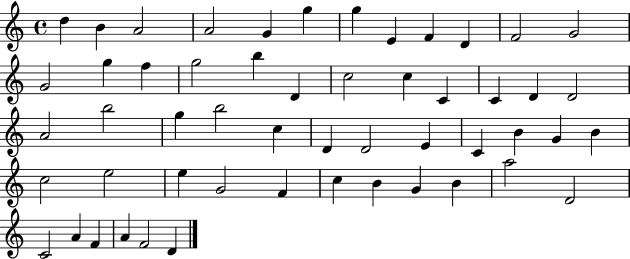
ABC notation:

X:1
T:
M:C
L:1/8
K:C
d2 B2 A4 | A4 G2 g2 | g2 E2 F2 D2 | F4 G4 |
G4 g2 f2 | g4 b2 D2 | c4 c2 C2 | C2 D2 D4 |
A4 b4 | g2 b4 c2 | D2 D4 E2 | C2 B2 G2 B2 |
c4 e4 | e2 G4 F2 | c2 B2 G2 B2 | a4 D4 |
C4 A2 F2 | A2 F4 D2 |]